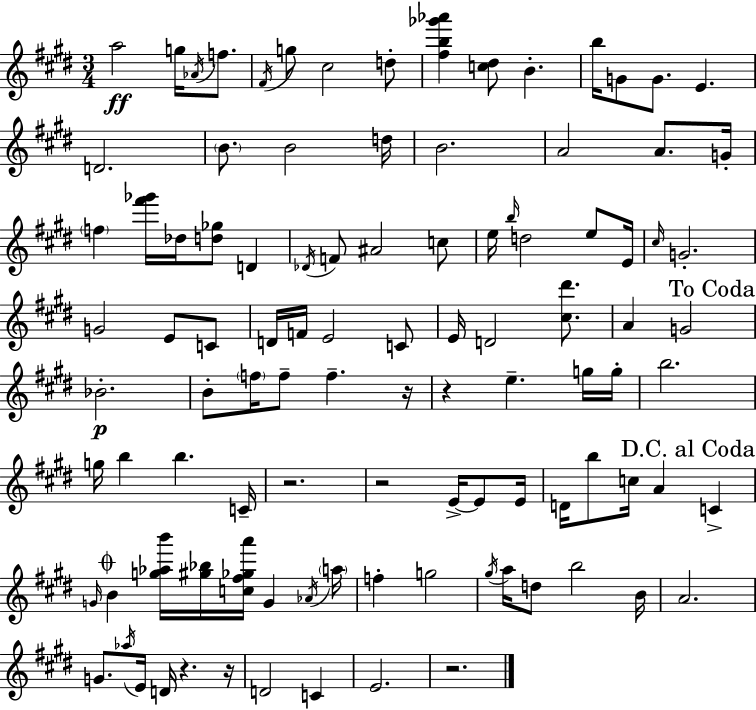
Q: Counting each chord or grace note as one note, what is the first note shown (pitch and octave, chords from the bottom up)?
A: A5